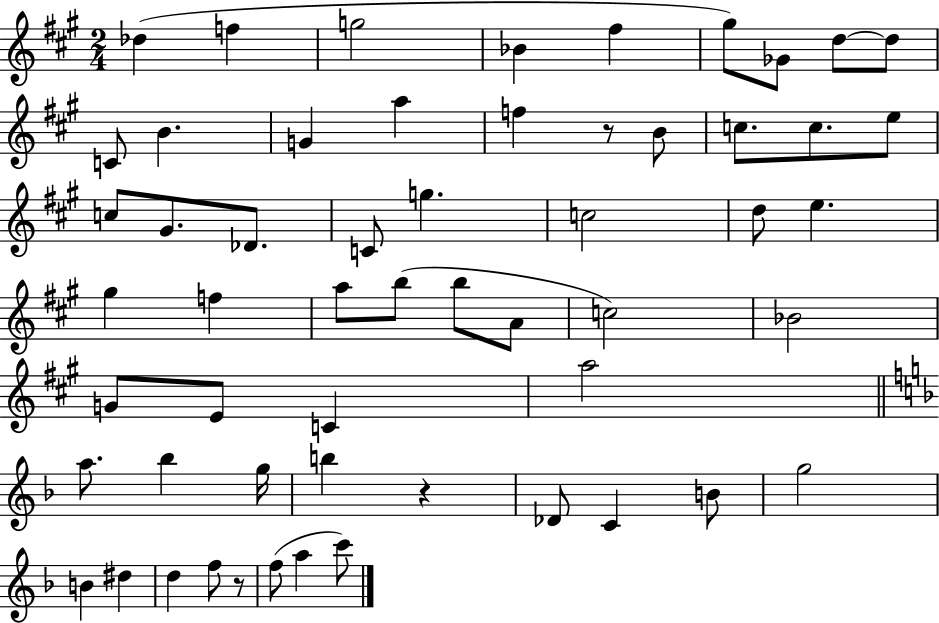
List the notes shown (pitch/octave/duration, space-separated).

Db5/q F5/q G5/h Bb4/q F#5/q G#5/e Gb4/e D5/e D5/e C4/e B4/q. G4/q A5/q F5/q R/e B4/e C5/e. C5/e. E5/e C5/e G#4/e. Db4/e. C4/e G5/q. C5/h D5/e E5/q. G#5/q F5/q A5/e B5/e B5/e A4/e C5/h Bb4/h G4/e E4/e C4/q A5/h A5/e. Bb5/q G5/s B5/q R/q Db4/e C4/q B4/e G5/h B4/q D#5/q D5/q F5/e R/e F5/e A5/q C6/e